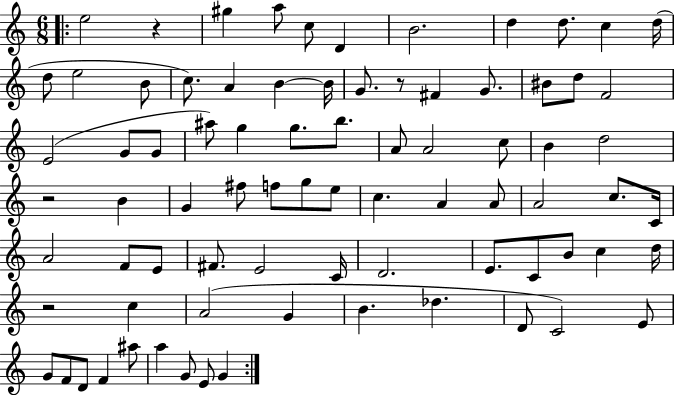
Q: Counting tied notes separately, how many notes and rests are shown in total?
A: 80